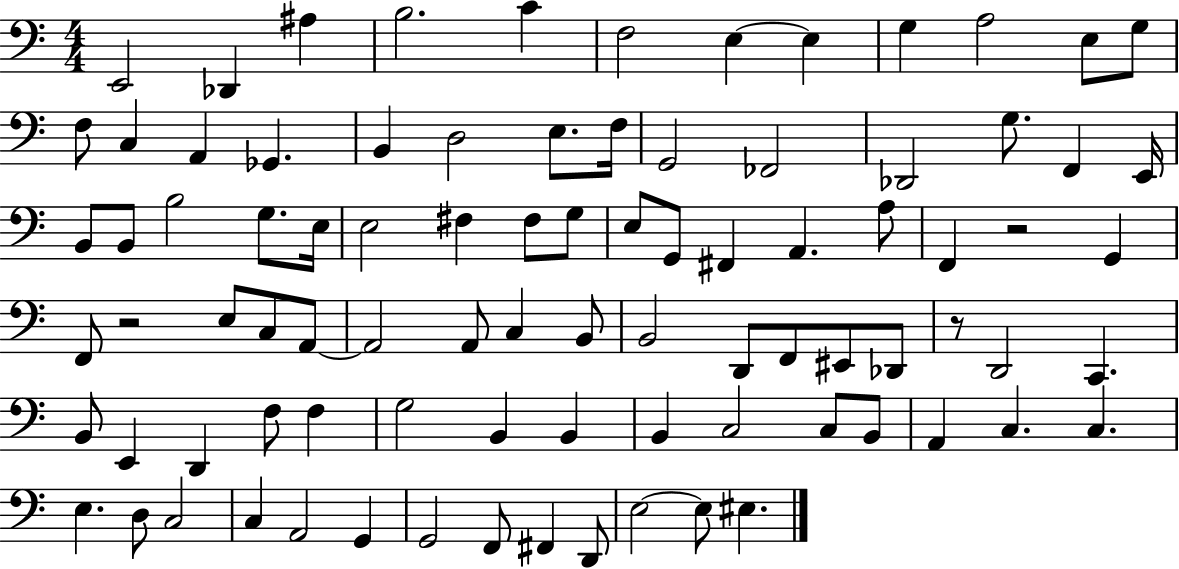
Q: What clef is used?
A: bass